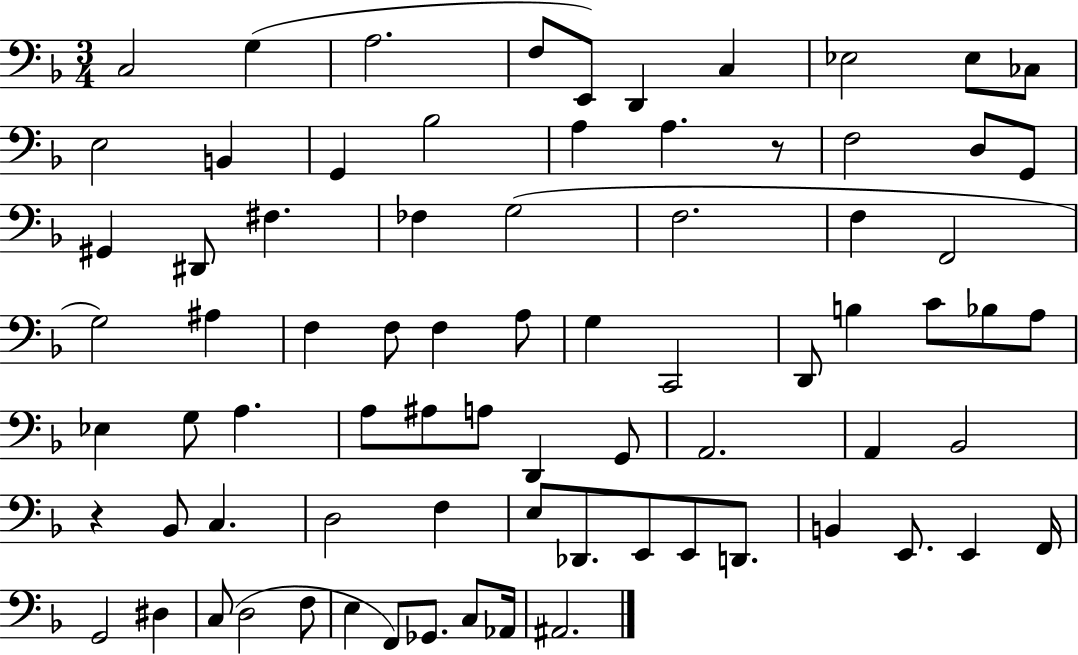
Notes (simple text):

C3/h G3/q A3/h. F3/e E2/e D2/q C3/q Eb3/h Eb3/e Cb3/e E3/h B2/q G2/q Bb3/h A3/q A3/q. R/e F3/h D3/e G2/e G#2/q D#2/e F#3/q. Fb3/q G3/h F3/h. F3/q F2/h G3/h A#3/q F3/q F3/e F3/q A3/e G3/q C2/h D2/e B3/q C4/e Bb3/e A3/e Eb3/q G3/e A3/q. A3/e A#3/e A3/e D2/q G2/e A2/h. A2/q Bb2/h R/q Bb2/e C3/q. D3/h F3/q E3/e Db2/e. E2/e E2/e D2/e. B2/q E2/e. E2/q F2/s G2/h D#3/q C3/e D3/h F3/e E3/q F2/e Gb2/e. C3/e Ab2/s A#2/h.